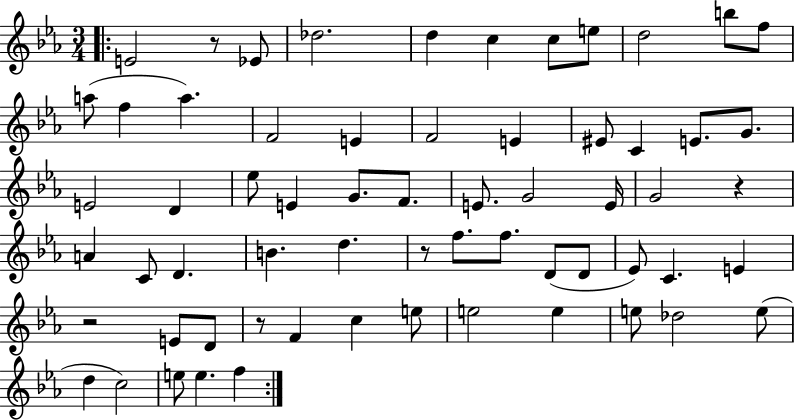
E4/h R/e Eb4/e Db5/h. D5/q C5/q C5/e E5/e D5/h B5/e F5/e A5/e F5/q A5/q. F4/h E4/q F4/h E4/q E#4/e C4/q E4/e. G4/e. E4/h D4/q Eb5/e E4/q G4/e. F4/e. E4/e. G4/h E4/s G4/h R/q A4/q C4/e D4/q. B4/q. D5/q. R/e F5/e. F5/e. D4/e D4/e Eb4/e C4/q. E4/q R/h E4/e D4/e R/e F4/q C5/q E5/e E5/h E5/q E5/e Db5/h E5/e D5/q C5/h E5/e E5/q. F5/q